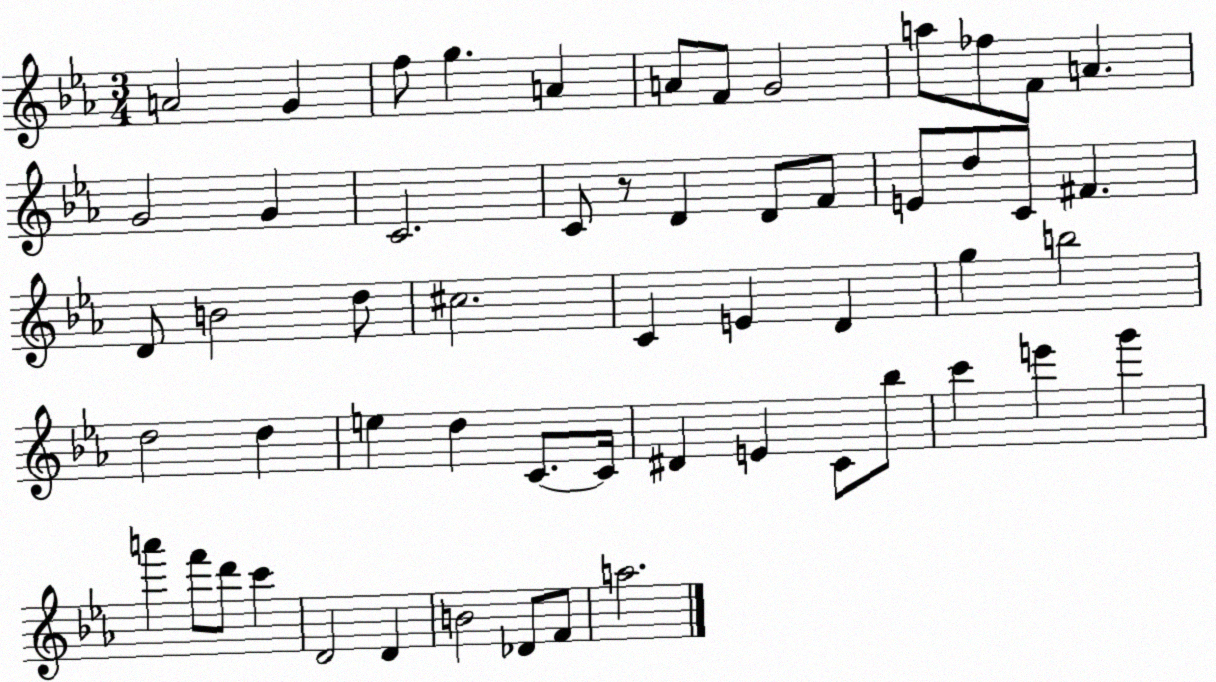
X:1
T:
M:3/4
L:1/8
K:Eb
=A4 G2 | f g3 =A2 | =A F G4 | =a _f =F =A3 |
G4 G2 | C6 | C z D2 D F | =E d C ^F3 |
D =B4 d | ^c6 | C2 =E2 D2 | g2 =b4 |
d4 d2 | =e2 d2 C3/2- C/2 | ^D2 =E2 C b | c'2 =e'2 g'2 |
=a'2 f' d' c'2 | D4 D2 | =B4 _D F | =a6 |]